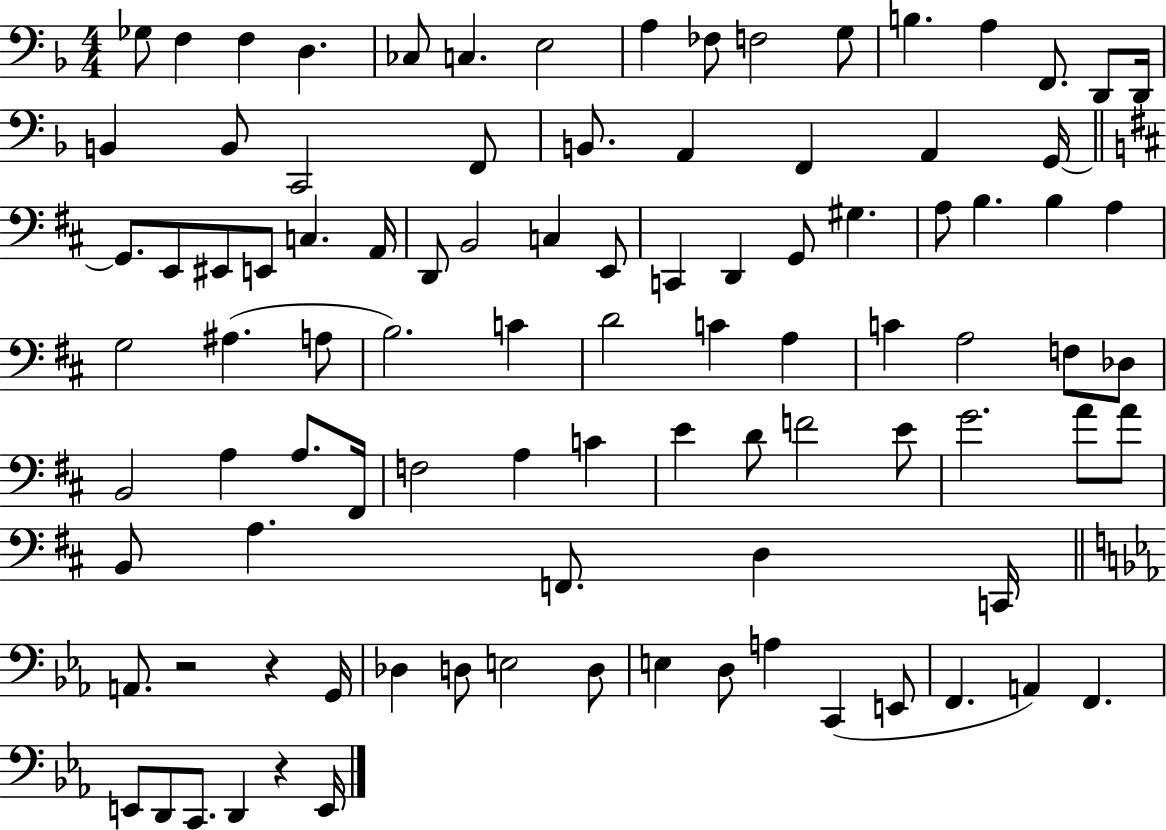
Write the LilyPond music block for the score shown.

{
  \clef bass
  \numericTimeSignature
  \time 4/4
  \key f \major
  ges8 f4 f4 d4. | ces8 c4. e2 | a4 fes8 f2 g8 | b4. a4 f,8. d,8 d,16 | \break b,4 b,8 c,2 f,8 | b,8. a,4 f,4 a,4 g,16~ | \bar "||" \break \key d \major g,8. e,8 eis,8 e,8 c4. a,16 | d,8 b,2 c4 e,8 | c,4 d,4 g,8 gis4. | a8 b4. b4 a4 | \break g2 ais4.( a8 | b2.) c'4 | d'2 c'4 a4 | c'4 a2 f8 des8 | \break b,2 a4 a8. fis,16 | f2 a4 c'4 | e'4 d'8 f'2 e'8 | g'2. a'8 a'8 | \break b,8 a4. f,8. d4 c,16 | \bar "||" \break \key ees \major a,8. r2 r4 g,16 | des4 d8 e2 d8 | e4 d8 a4 c,4( e,8 | f,4. a,4) f,4. | \break e,8 d,8 c,8. d,4 r4 e,16 | \bar "|."
}